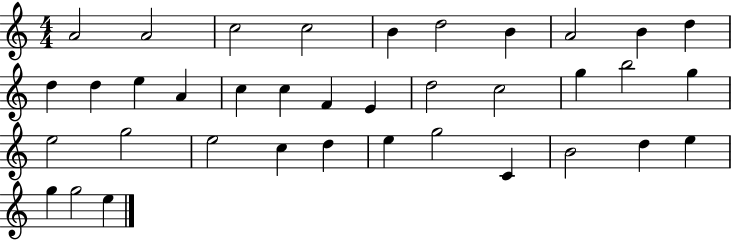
X:1
T:
M:4/4
L:1/8
K:C
A4 A4 | c4 c4 | B2 d4 B2 | A4 B2 d2 |
d2 d2 e2 A2 | c2 c2 F2 E2 | d4 c4 | g2 b4 g2 |
e4 g4 | e4 c2 d2 | e2 g4 C2 | B4 d2 e2 |
g2 g4 e2 |]